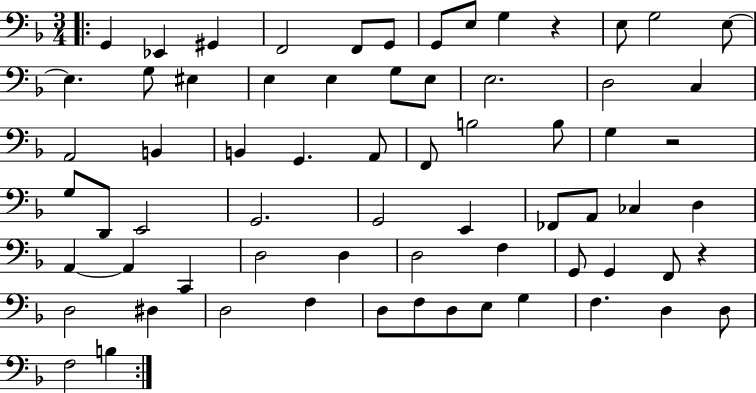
G2/q Eb2/q G#2/q F2/h F2/e G2/e G2/e E3/e G3/q R/q E3/e G3/h E3/e E3/q. G3/e E#3/q E3/q E3/q G3/e E3/e E3/h. D3/h C3/q A2/h B2/q B2/q G2/q. A2/e F2/e B3/h B3/e G3/q R/h G3/e D2/e E2/h G2/h. G2/h E2/q Fb2/e A2/e Cb3/q D3/q A2/q A2/q C2/q D3/h D3/q D3/h F3/q G2/e G2/q F2/e R/q D3/h D#3/q D3/h F3/q D3/e F3/e D3/e E3/e G3/q F3/q. D3/q D3/e F3/h B3/q